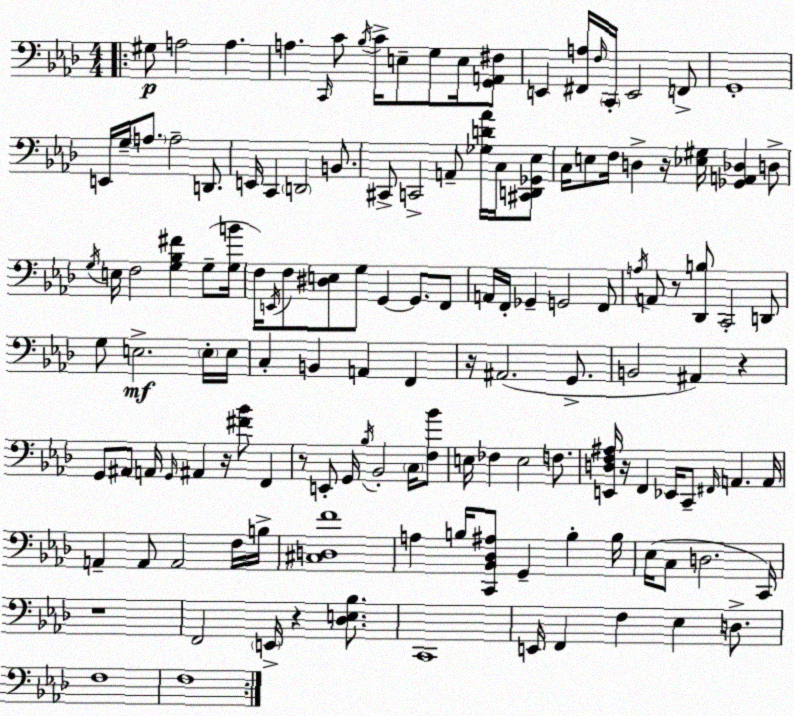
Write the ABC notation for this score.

X:1
T:
M:4/4
L:1/8
K:Ab clef=bass
|: !p!^G, =A,4 =A,3 | =A,3 {C,,/2} C {/B,/2} !accent!C/2 !tenuto!=E, G, =E,/2 [G,,=A,,^F,] | =E,,2 [^F,,=A,]/2 {=F,/2} .C,,/2 =E,,4 !accent!=F,, | .G,,8 |
=E,,/2 !tenuto!G,/2 =A,3/2 !tenuto!=A,4 =D,,3/2 | =E,,/2 C,,2 =D,,4 =B,,3/2 | !accent!^C,, !accent!=C,,4 !tenuto!=A,, [_G,=D_A]/2 =C,/2 [^C,,=D,,_G,,E,] | C,/2 =E, F,/2 !accent!=D,2 z/2 [_E,^G,]/2 [_G,,=A,,_D,]2 !accent!=D, |
{/G,/2} =E,/2 F,4 [G,B,^F]2 (!tenuto!G, [G,=B]/2 | F,/2) {/=E,,/2} F, [^D,=E,] G, G,,2- G,,3/2 F,, | =A,,/2 .F,,/2 !tenuto!_G,,2 =G,,4 F,, | {/=A,/2} =A,, z [D,,=B,] .C,,4 =D,, |
G, !mf!!accent!=E,6 .=E,/2 =E,/2 | .C,2 =B,,2 =A,,2 F,,2 | z/2 (^A,,6 !accent!G,,3/2 | =B,,4 ^A,,2) z2 |
G,, ^A,, =A,,/2 {G,,/2} ^A,,2 z/2 [^FB] =F,,2 | z .=E,, G,,/2 {/B,/2} .B,,4 C,/2 [F,B] | =E,/2 _F,2 =E,4 =F,3/2 | [=E,,=D,F,^A,]/2 z/2 F,,2 _E,,/2 !tenuto!C,, {^F,,/2} =A,,3 =A,,/2 |
!tenuto!=A,,2 =A,, =A,,4 F,/2 !accent!=B,/2 | [^C,=D,F]8 | =A,2 =B,/2 [C,,_B,,D,^A,] !tenuto!G,,2 .=B,2 =B,/2 | (E,/2 C, =D,6 C,,/2) |
z8 | F,,4 !accent!=E,,/2 z2 [D,=E,B,]3/2 | C,,8 | =E,,/2 F,,2 F,2 _E,2 !accent!=D,3/2 |
F,8 | F,8 :|